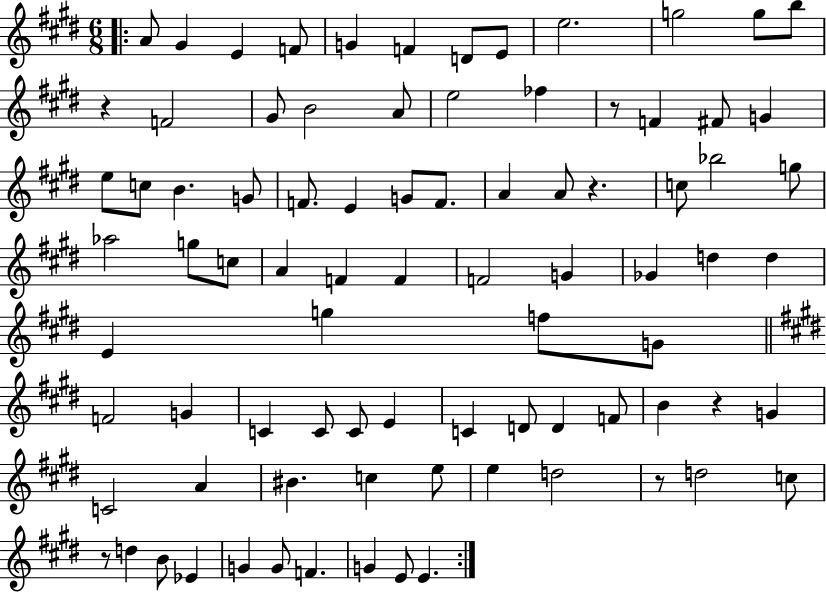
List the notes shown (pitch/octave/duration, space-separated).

A4/e G#4/q E4/q F4/e G4/q F4/q D4/e E4/e E5/h. G5/h G5/e B5/e R/q F4/h G#4/e B4/h A4/e E5/h Fb5/q R/e F4/q F#4/e G4/q E5/e C5/e B4/q. G4/e F4/e. E4/q G4/e F4/e. A4/q A4/e R/q. C5/e Bb5/h G5/e Ab5/h G5/e C5/e A4/q F4/q F4/q F4/h G4/q Gb4/q D5/q D5/q E4/q G5/q F5/e G4/e F4/h G4/q C4/q C4/e C4/e E4/q C4/q D4/e D4/q F4/e B4/q R/q G4/q C4/h A4/q B#4/q. C5/q E5/e E5/q D5/h R/e D5/h C5/e R/e D5/q B4/e Eb4/q G4/q G4/e F4/q. G4/q E4/e E4/q.